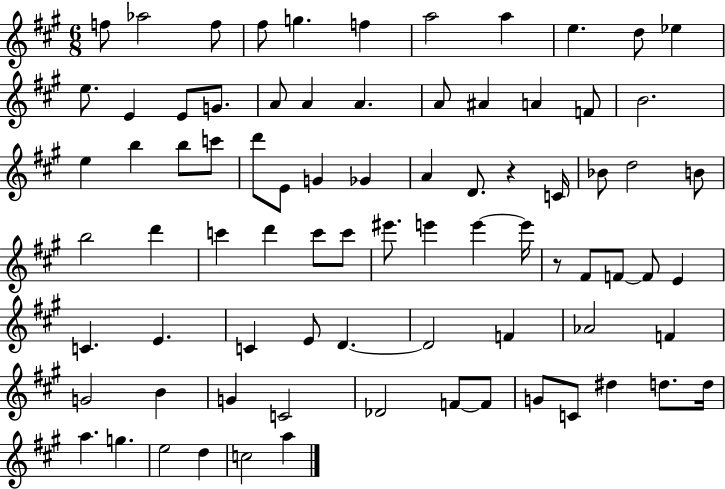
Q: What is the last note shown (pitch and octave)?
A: A5